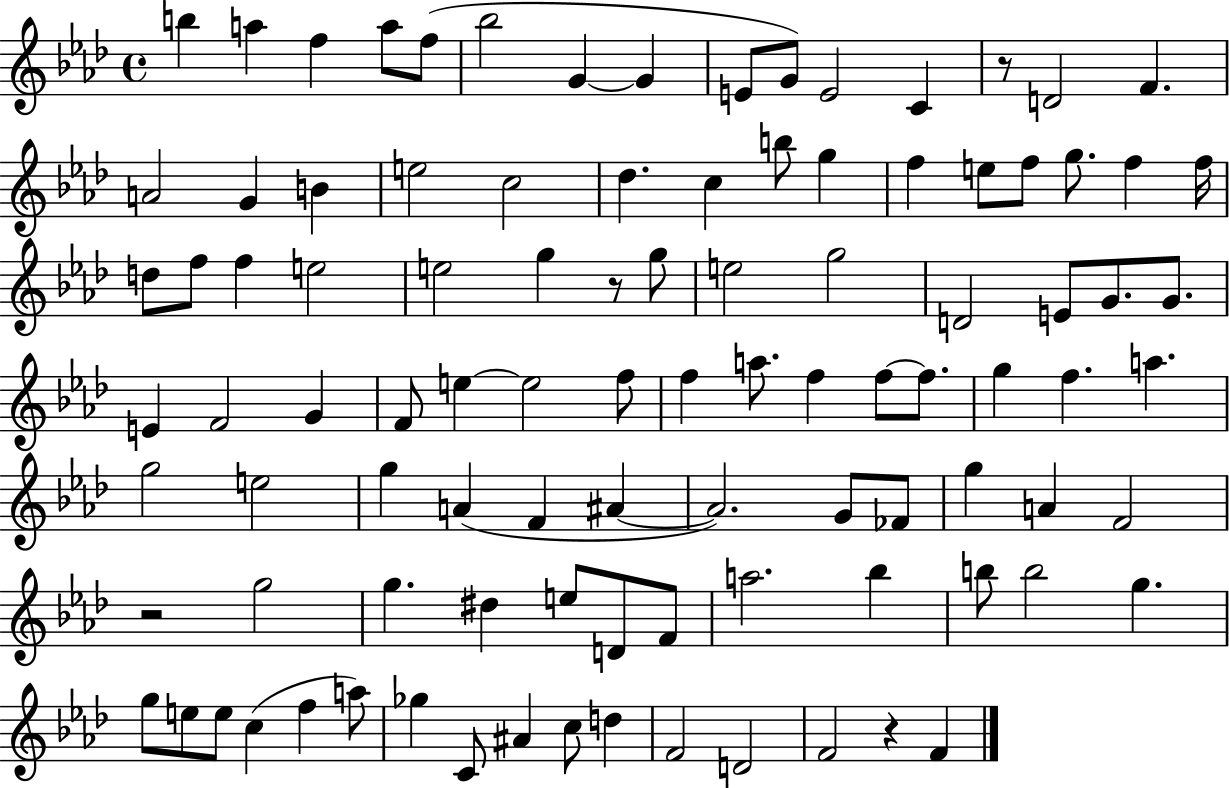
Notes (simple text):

B5/q A5/q F5/q A5/e F5/e Bb5/h G4/q G4/q E4/e G4/e E4/h C4/q R/e D4/h F4/q. A4/h G4/q B4/q E5/h C5/h Db5/q. C5/q B5/e G5/q F5/q E5/e F5/e G5/e. F5/q F5/s D5/e F5/e F5/q E5/h E5/h G5/q R/e G5/e E5/h G5/h D4/h E4/e G4/e. G4/e. E4/q F4/h G4/q F4/e E5/q E5/h F5/e F5/q A5/e. F5/q F5/e F5/e. G5/q F5/q. A5/q. G5/h E5/h G5/q A4/q F4/q A#4/q A#4/h. G4/e Fb4/e G5/q A4/q F4/h R/h G5/h G5/q. D#5/q E5/e D4/e F4/e A5/h. Bb5/q B5/e B5/h G5/q. G5/e E5/e E5/e C5/q F5/q A5/e Gb5/q C4/e A#4/q C5/e D5/q F4/h D4/h F4/h R/q F4/q